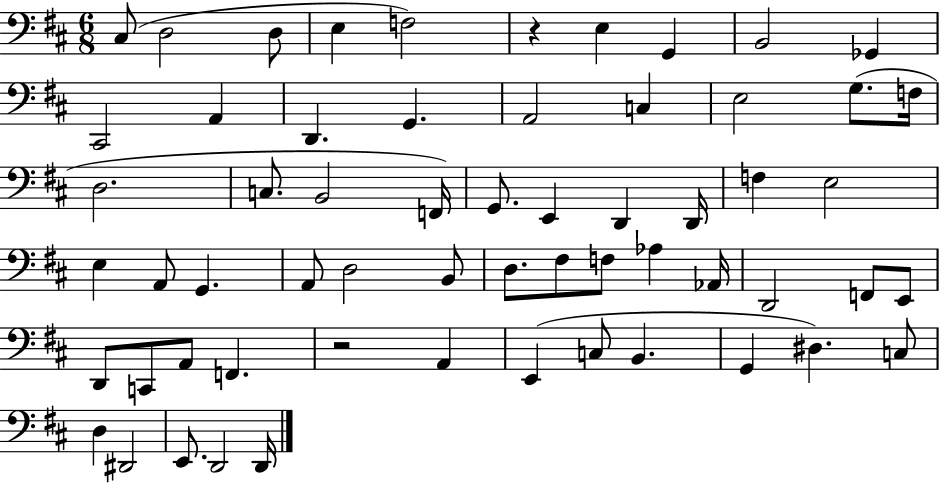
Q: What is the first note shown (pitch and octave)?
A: C#3